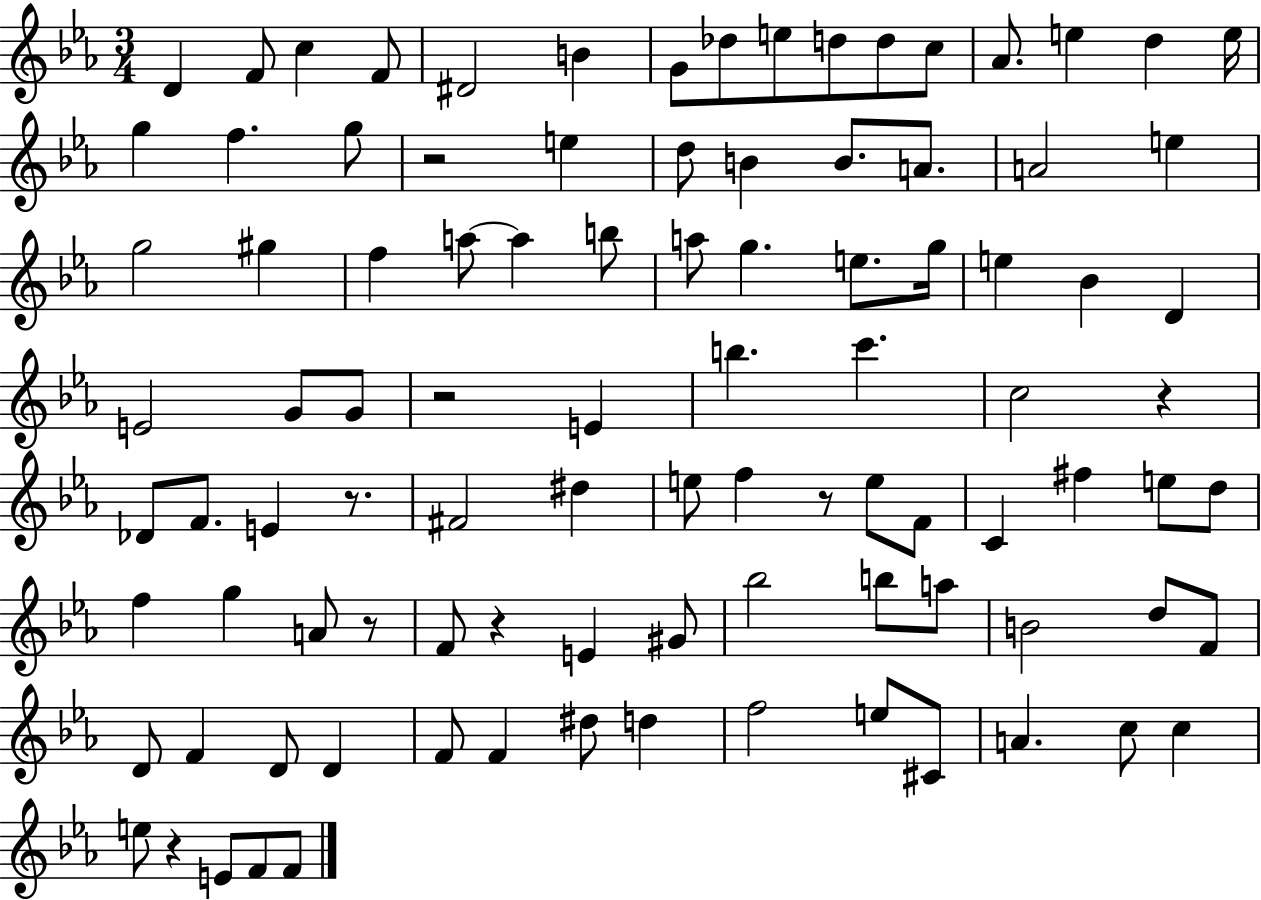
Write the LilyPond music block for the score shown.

{
  \clef treble
  \numericTimeSignature
  \time 3/4
  \key ees \major
  d'4 f'8 c''4 f'8 | dis'2 b'4 | g'8 des''8 e''8 d''8 d''8 c''8 | aes'8. e''4 d''4 e''16 | \break g''4 f''4. g''8 | r2 e''4 | d''8 b'4 b'8. a'8. | a'2 e''4 | \break g''2 gis''4 | f''4 a''8~ a''4 b''8 | a''8 g''4. e''8. g''16 | e''4 bes'4 d'4 | \break e'2 g'8 g'8 | r2 e'4 | b''4. c'''4. | c''2 r4 | \break des'8 f'8. e'4 r8. | fis'2 dis''4 | e''8 f''4 r8 e''8 f'8 | c'4 fis''4 e''8 d''8 | \break f''4 g''4 a'8 r8 | f'8 r4 e'4 gis'8 | bes''2 b''8 a''8 | b'2 d''8 f'8 | \break d'8 f'4 d'8 d'4 | f'8 f'4 dis''8 d''4 | f''2 e''8 cis'8 | a'4. c''8 c''4 | \break e''8 r4 e'8 f'8 f'8 | \bar "|."
}